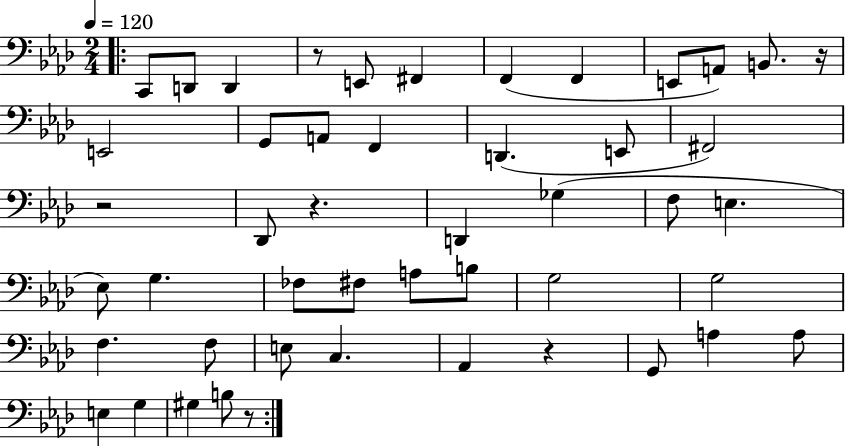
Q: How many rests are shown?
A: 6